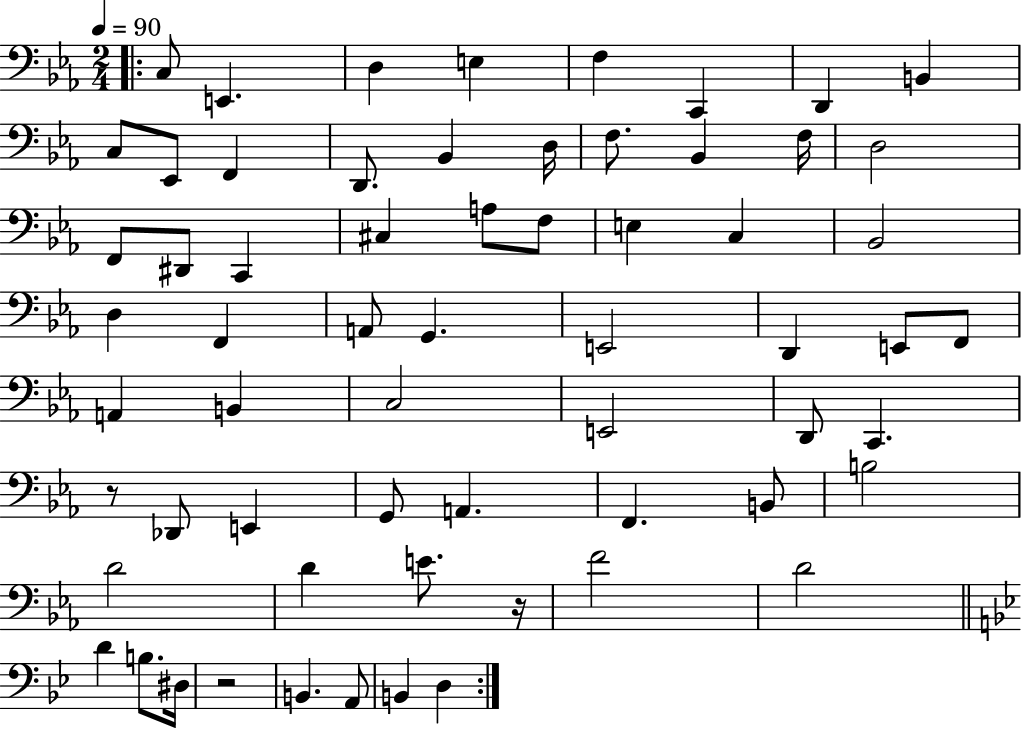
C3/e E2/q. D3/q E3/q F3/q C2/q D2/q B2/q C3/e Eb2/e F2/q D2/e. Bb2/q D3/s F3/e. Bb2/q F3/s D3/h F2/e D#2/e C2/q C#3/q A3/e F3/e E3/q C3/q Bb2/h D3/q F2/q A2/e G2/q. E2/h D2/q E2/e F2/e A2/q B2/q C3/h E2/h D2/e C2/q. R/e Db2/e E2/q G2/e A2/q. F2/q. B2/e B3/h D4/h D4/q E4/e. R/s F4/h D4/h D4/q B3/e. D#3/s R/h B2/q. A2/e B2/q D3/q